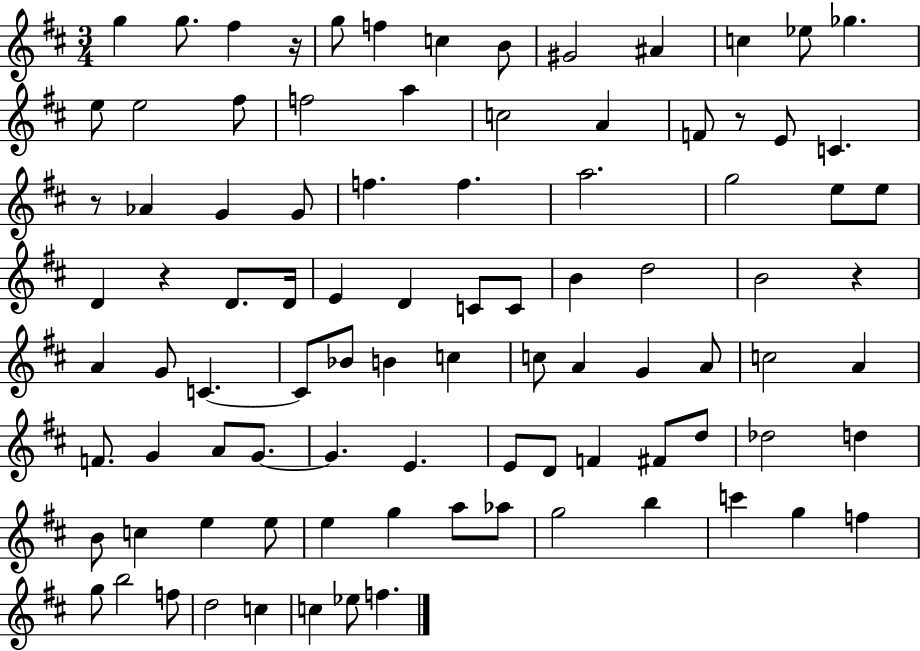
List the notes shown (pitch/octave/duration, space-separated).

G5/q G5/e. F#5/q R/s G5/e F5/q C5/q B4/e G#4/h A#4/q C5/q Eb5/e Gb5/q. E5/e E5/h F#5/e F5/h A5/q C5/h A4/q F4/e R/e E4/e C4/q. R/e Ab4/q G4/q G4/e F5/q. F5/q. A5/h. G5/h E5/e E5/e D4/q R/q D4/e. D4/s E4/q D4/q C4/e C4/e B4/q D5/h B4/h R/q A4/q G4/e C4/q. C4/e Bb4/e B4/q C5/q C5/e A4/q G4/q A4/e C5/h A4/q F4/e. G4/q A4/e G4/e. G4/q. E4/q. E4/e D4/e F4/q F#4/e D5/e Db5/h D5/q B4/e C5/q E5/q E5/e E5/q G5/q A5/e Ab5/e G5/h B5/q C6/q G5/q F5/q G5/e B5/h F5/e D5/h C5/q C5/q Eb5/e F5/q.